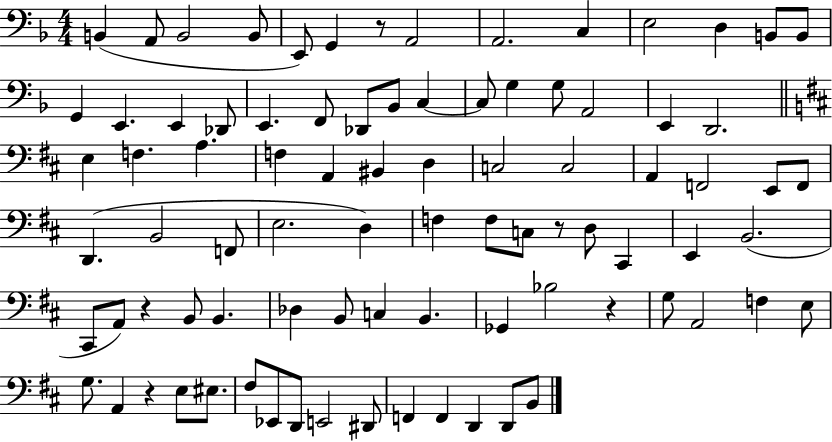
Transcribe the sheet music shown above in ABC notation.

X:1
T:
M:4/4
L:1/8
K:F clef=bass
(=B,,2 A,, =B,,4 =B,, | E,,) G,,2 z A,,4 | A,,6 C,2 | E,4 D,2 =B,, =B,, |
G,,2 E,,3 E,,2 _D,, | E,,3 F,, _D,, B,, C,2- | C, G,2 G, A,,4 | E,,2 D,,6 ||
K:D clef=bass
E,2 =F,3 A,3 | =F,2 A,,2 ^B,,2 D,2 | =C,4 =C,4 | A,,2 =F,,4 E,, =F,, |
(D,,3 B,,4 =F,, | E,6 D,2) | =F,2 =F, =C, z D, ^C,,2 | E,,2 (B,,6 |
C,, A,,) z2 B,, B,,3 | _D,2 B,, =C,2 B,,3 | _G,,2 _B,4 z2 | G, A,,4 =F,2 E, |
G,3/2 A,,2 z2 E, ^E,3/2 | F, _E,, D,, =E,,4 ^D,, | =F,,2 =F,,2 D,,2 D,, B,, |]